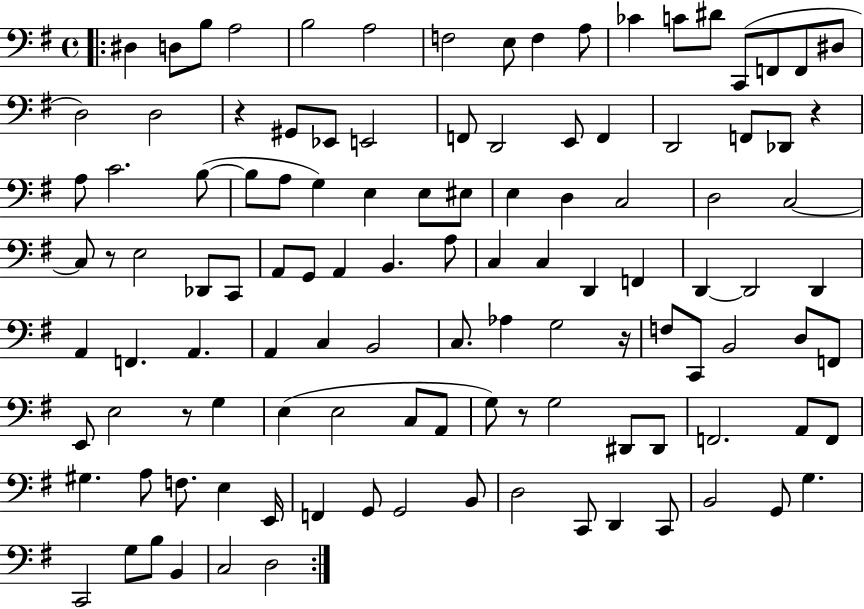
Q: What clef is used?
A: bass